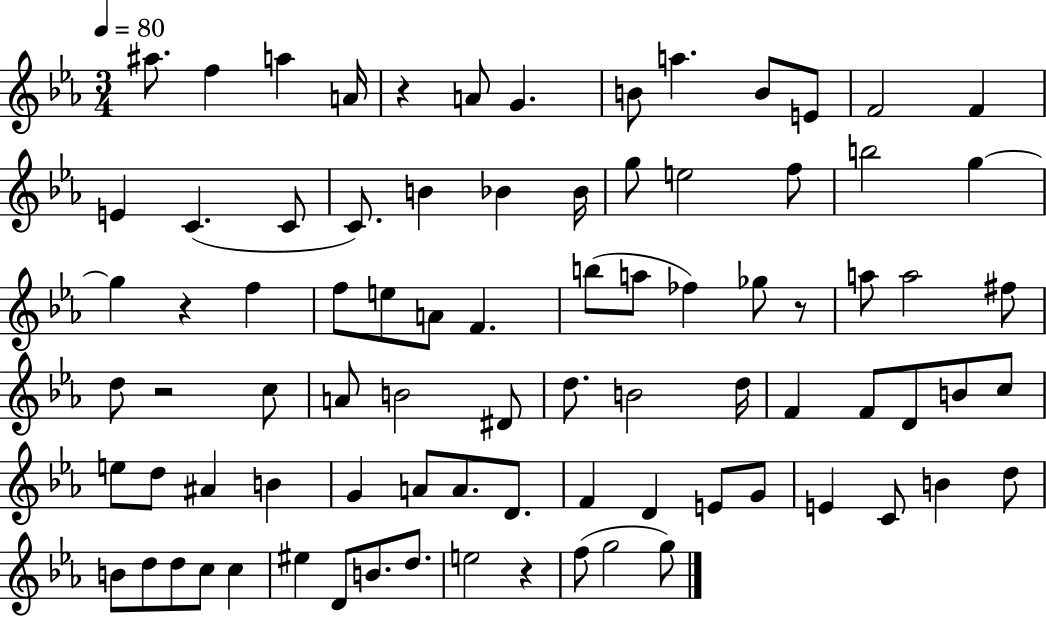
A#5/e. F5/q A5/q A4/s R/q A4/e G4/q. B4/e A5/q. B4/e E4/e F4/h F4/q E4/q C4/q. C4/e C4/e. B4/q Bb4/q Bb4/s G5/e E5/h F5/e B5/h G5/q G5/q R/q F5/q F5/e E5/e A4/e F4/q. B5/e A5/e Fb5/q Gb5/e R/e A5/e A5/h F#5/e D5/e R/h C5/e A4/e B4/h D#4/e D5/e. B4/h D5/s F4/q F4/e D4/e B4/e C5/e E5/e D5/e A#4/q B4/q G4/q A4/e A4/e. D4/e. F4/q D4/q E4/e G4/e E4/q C4/e B4/q D5/e B4/e D5/e D5/e C5/e C5/q E#5/q D4/e B4/e. D5/e. E5/h R/q F5/e G5/h G5/e